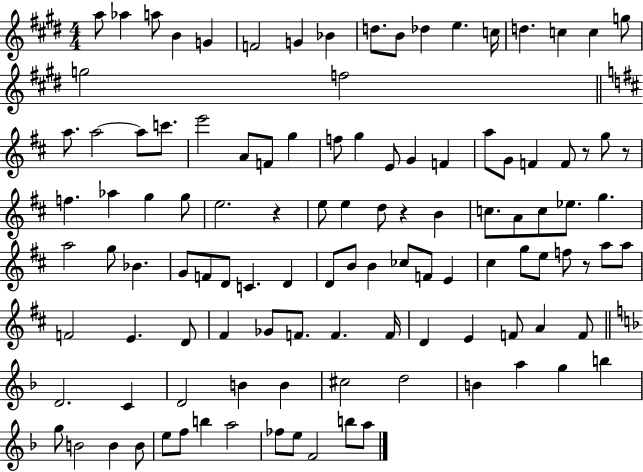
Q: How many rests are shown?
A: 5